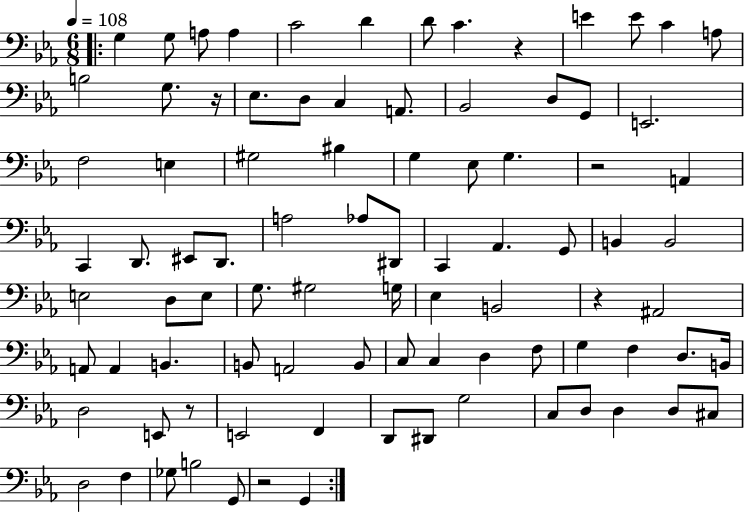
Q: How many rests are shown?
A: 6